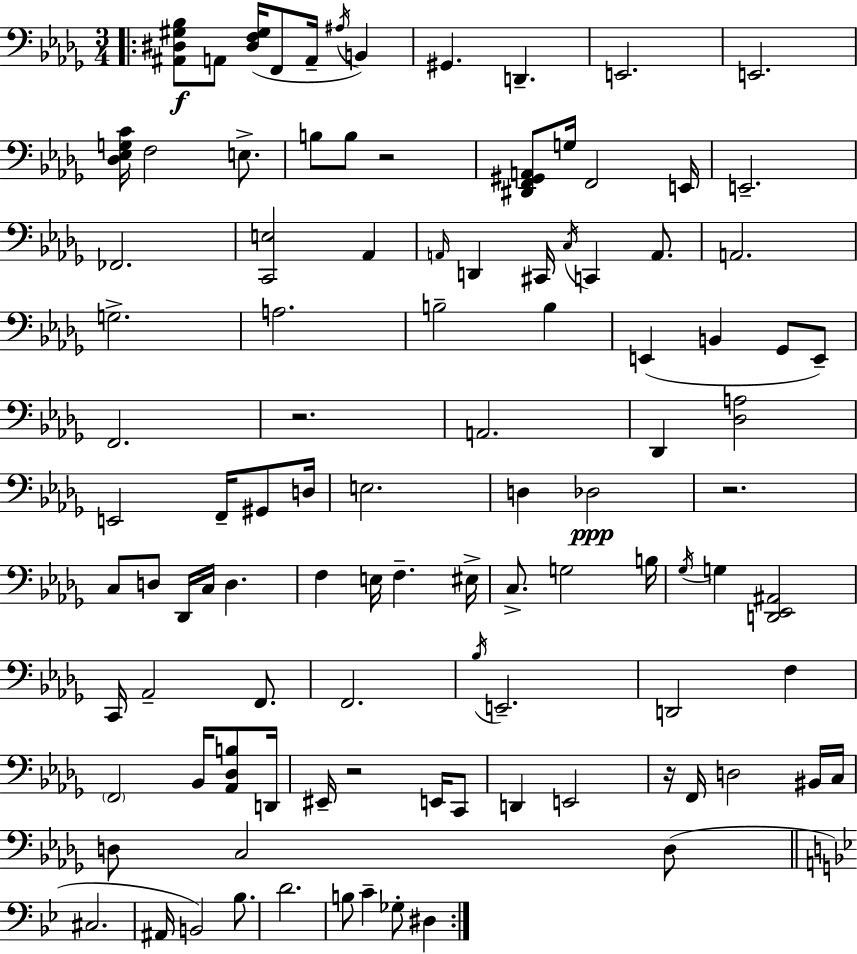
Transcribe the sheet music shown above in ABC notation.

X:1
T:
M:3/4
L:1/8
K:Bbm clef=bass
|: !f![^A,,^D,^G,B,] =A,, ([^D,F,^G,]/2 F,, !tenuto!=A,,/2 {/^A,/2} =B,,2) | ^G,,3 !tenuto!=D,,3 | =E,,6 | =E,,6 |
[D,E,=G,C]/2 F,4 !accent!=E,3/2 | =B, =B, z4 | [^D,,F,,^G,,=A,,] =G,/2 F,,4 =E,,/2 | !tenuto!=E,,6 |
_F,,6 | [C,,=E,]4 A,,2 | {=A,,/2} =D,,2 ^C,,/2 {/=C,/2} =C,,2 =A,,3/2 | =A,,6 |
!accent!=G,6 | =A,6 | !tenuto!=B,4 =B,2 | (=E,,2 =B,,2 G,, !tenuto!=E,,) |
F,,6 | z6 | =A,,6 | D,,2 [D,=A,]4 |
=E,,4 !tenuto!F,,/2 ^G,, =D,/2 | =E,6 | =D,2 !ppp!_D,4 | z6 |
C, =D, _D,,/2 C,/2 =D,3 | F,2 =E,/2 !tenuto!F,3 !accent!^E,/2 | !accent!C,3/2 =G,4 =B,/2 | {/G,/2} =G,2 [=D,,E,,^A,,]4 |
C,,/2 !tenuto!A,,4 F,,3/2 | F,,6 | {/B,/2} !tenuto!=E,,6 | =D,,4 F,2 |
F,,4 B,,/2 [A,,D,=B,] =D,,/2 | !tenuto!^E,,/2 z4 =E,,/2 C,, | =D,,2 =E,,4 | z/2 F,,/2 =D,4 ^B,,/2 C,/2 |
=D, C,4 (=D, ||
K:Bb clef=bass
^C,6 | ^A,,/2 =B,,4) _B,3/2 | D6 | =B, !tenuto!C2 ._G, ^D,2 :|